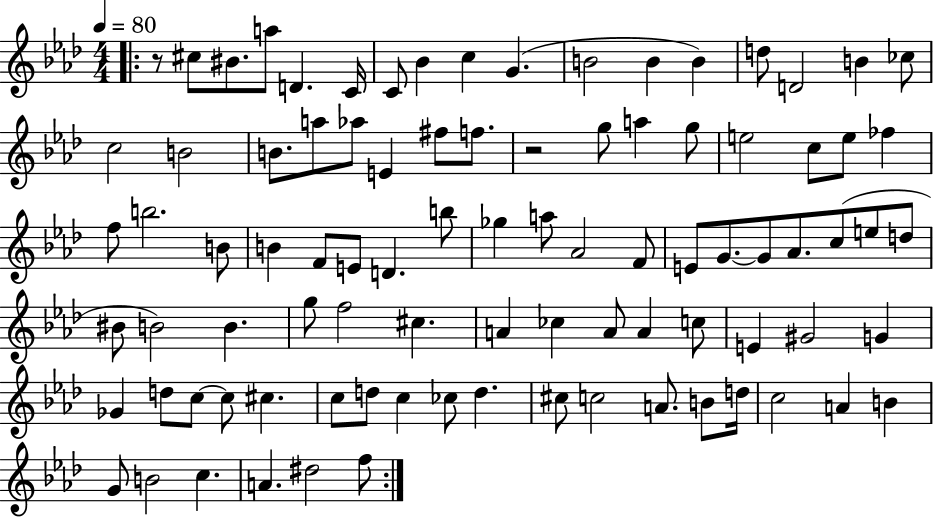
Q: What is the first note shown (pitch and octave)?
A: C#5